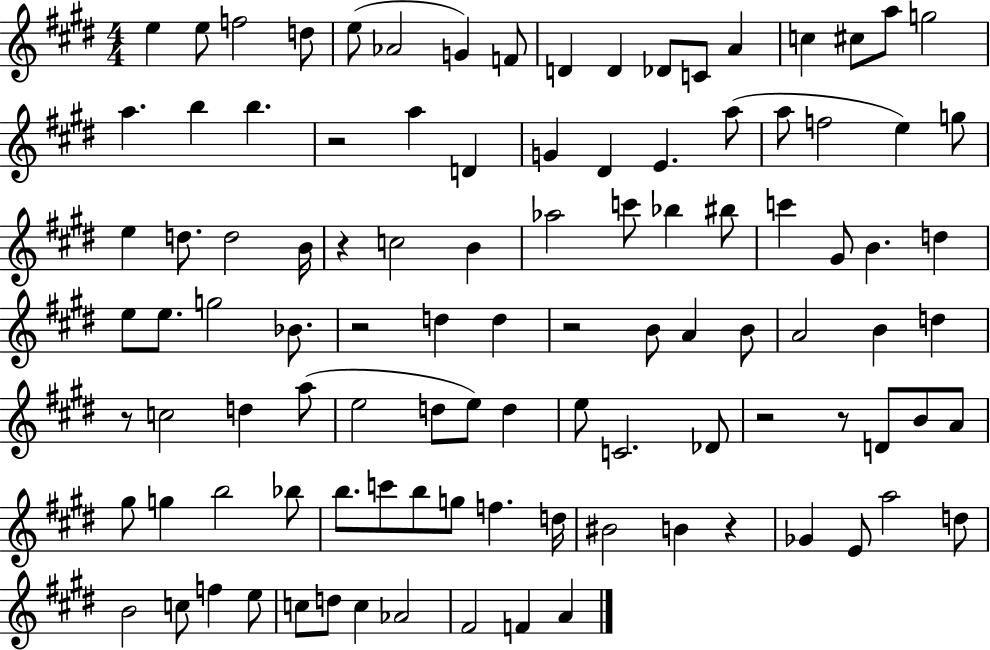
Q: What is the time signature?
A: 4/4